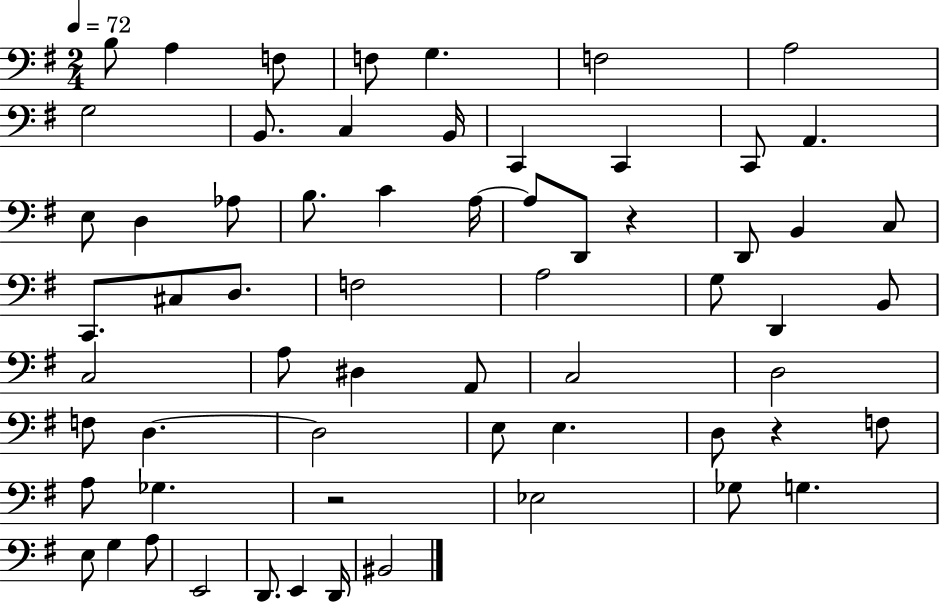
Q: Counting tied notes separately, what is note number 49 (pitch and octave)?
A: Gb3